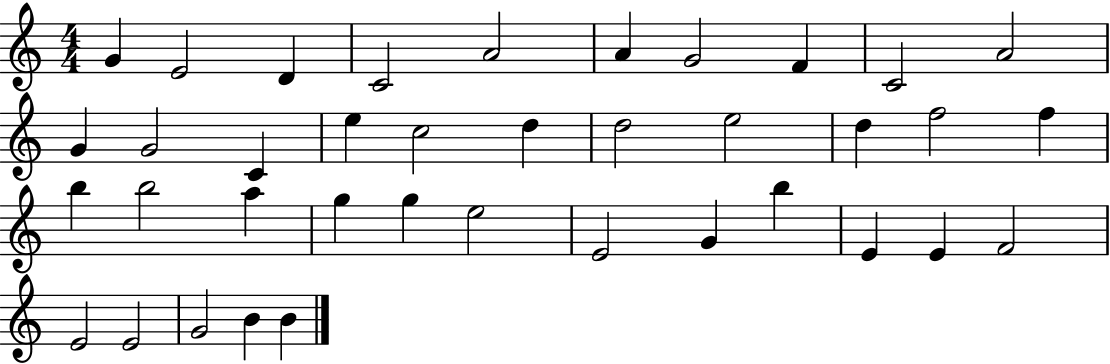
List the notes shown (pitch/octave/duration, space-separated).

G4/q E4/h D4/q C4/h A4/h A4/q G4/h F4/q C4/h A4/h G4/q G4/h C4/q E5/q C5/h D5/q D5/h E5/h D5/q F5/h F5/q B5/q B5/h A5/q G5/q G5/q E5/h E4/h G4/q B5/q E4/q E4/q F4/h E4/h E4/h G4/h B4/q B4/q